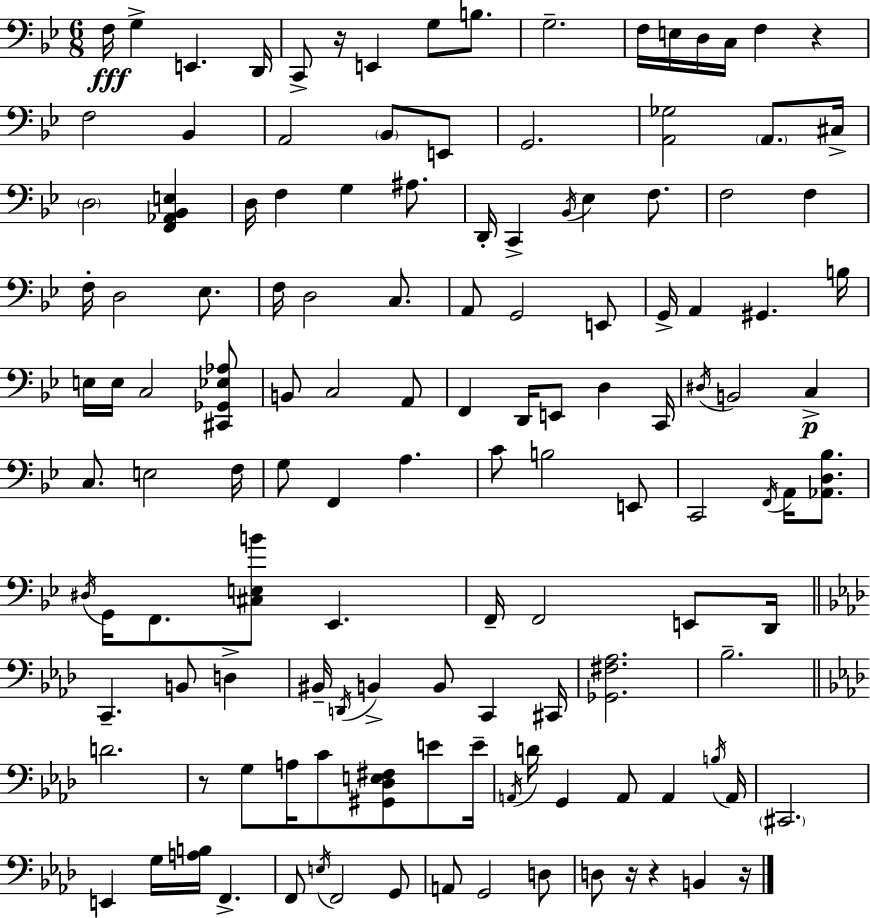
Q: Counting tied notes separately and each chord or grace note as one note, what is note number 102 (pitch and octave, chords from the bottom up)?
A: [G#2,Db3,E3,F#3]